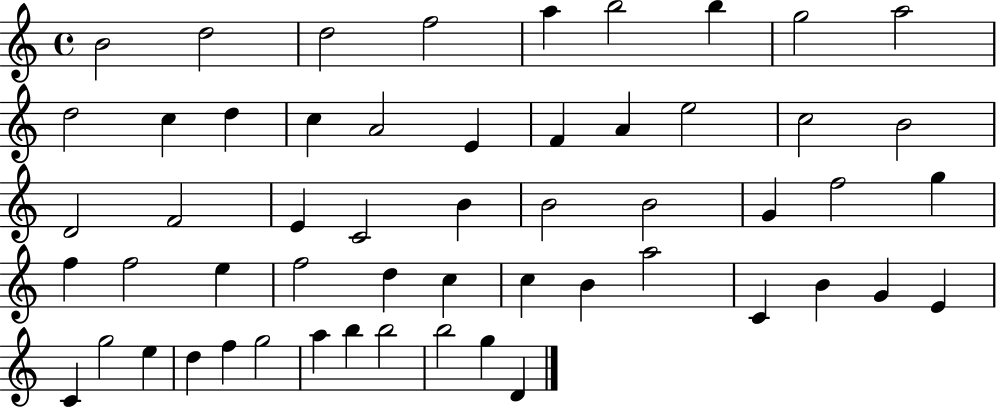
X:1
T:
M:C
L:1/8
K:C
B4 d4 | d4 f4 | a2 b4 b2 | g4 a4 |
d4 c2 d2 | c2 A4 E2 | F2 A2 e4 | c4 B4 |
D4 F4 | E2 C4 B2 | B4 B4 | G2 f4 g2 |
f2 f4 e2 | f4 d2 c2 | c2 B2 a4 | C2 B2 G2 E2 |
C2 g4 e2 | d2 f2 g4 | a2 b2 b4 | b4 g2 D2 |]